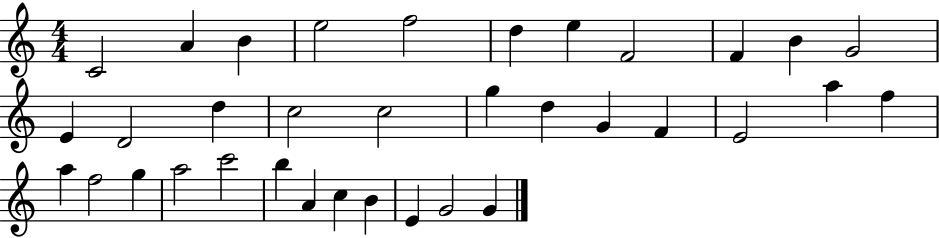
X:1
T:
M:4/4
L:1/8
K:C
C4 A2 B2 | e4 f4 | d2 e2 F4 | F2 B2 G4 |
E2 D4 d2 | c4 c4 | g2 d2 G2 F2 | E4 a2 f2 |
a2 f4 g2 | a4 c'4 | b2 A2 c2 B2 | E2 G4 G2 |]